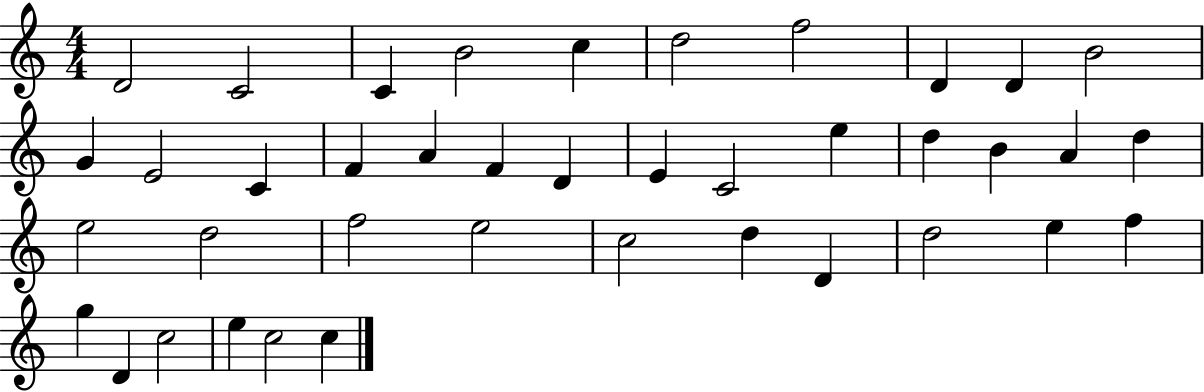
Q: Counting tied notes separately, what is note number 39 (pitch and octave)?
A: C5